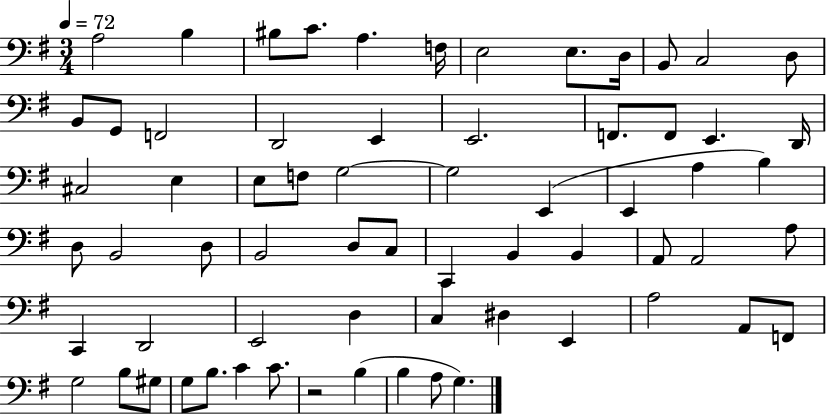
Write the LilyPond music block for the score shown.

{
  \clef bass
  \numericTimeSignature
  \time 3/4
  \key g \major
  \tempo 4 = 72
  a2 b4 | bis8 c'8. a4. f16 | e2 e8. d16 | b,8 c2 d8 | \break b,8 g,8 f,2 | d,2 e,4 | e,2. | f,8. f,8 e,4. d,16 | \break cis2 e4 | e8 f8 g2~ | g2 e,4( | e,4 a4 b4) | \break d8 b,2 d8 | b,2 d8 c8 | c,4 b,4 b,4 | a,8 a,2 a8 | \break c,4 d,2 | e,2 d4 | c4 dis4 e,4 | a2 a,8 f,8 | \break g2 b8 gis8 | g8 b8. c'4 c'8. | r2 b4( | b4 a8 g4.) | \break \bar "|."
}